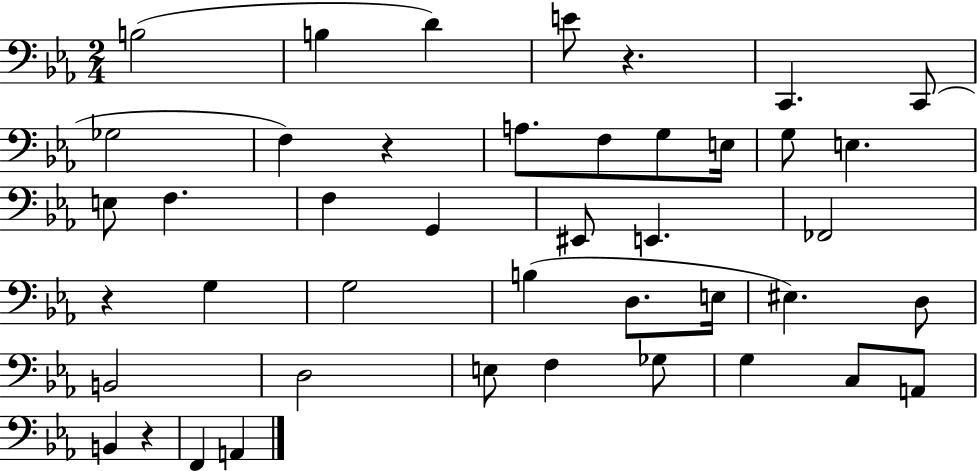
X:1
T:
M:2/4
L:1/8
K:Eb clef=bass
(=B,4 | =B,2 D2) | =E z3 | C,,3 (C,, |
_G,4 | F,2) z2 | =A,3/2 F, G, =E,/2 | G, =E,3 |
=E, F,3 | F,2 G,,2 | ^E,, =E,,3 | _F,,4 |
z2 G,2 | G,4 | (=B,2 D,3/2 =E,/2 | ^E,3) D, |
=B,,4 | D,4 | =E, F,2 _G, | G,2 C, =A,, |
=B,,2 z2 | F,,2 =A,,2 |]